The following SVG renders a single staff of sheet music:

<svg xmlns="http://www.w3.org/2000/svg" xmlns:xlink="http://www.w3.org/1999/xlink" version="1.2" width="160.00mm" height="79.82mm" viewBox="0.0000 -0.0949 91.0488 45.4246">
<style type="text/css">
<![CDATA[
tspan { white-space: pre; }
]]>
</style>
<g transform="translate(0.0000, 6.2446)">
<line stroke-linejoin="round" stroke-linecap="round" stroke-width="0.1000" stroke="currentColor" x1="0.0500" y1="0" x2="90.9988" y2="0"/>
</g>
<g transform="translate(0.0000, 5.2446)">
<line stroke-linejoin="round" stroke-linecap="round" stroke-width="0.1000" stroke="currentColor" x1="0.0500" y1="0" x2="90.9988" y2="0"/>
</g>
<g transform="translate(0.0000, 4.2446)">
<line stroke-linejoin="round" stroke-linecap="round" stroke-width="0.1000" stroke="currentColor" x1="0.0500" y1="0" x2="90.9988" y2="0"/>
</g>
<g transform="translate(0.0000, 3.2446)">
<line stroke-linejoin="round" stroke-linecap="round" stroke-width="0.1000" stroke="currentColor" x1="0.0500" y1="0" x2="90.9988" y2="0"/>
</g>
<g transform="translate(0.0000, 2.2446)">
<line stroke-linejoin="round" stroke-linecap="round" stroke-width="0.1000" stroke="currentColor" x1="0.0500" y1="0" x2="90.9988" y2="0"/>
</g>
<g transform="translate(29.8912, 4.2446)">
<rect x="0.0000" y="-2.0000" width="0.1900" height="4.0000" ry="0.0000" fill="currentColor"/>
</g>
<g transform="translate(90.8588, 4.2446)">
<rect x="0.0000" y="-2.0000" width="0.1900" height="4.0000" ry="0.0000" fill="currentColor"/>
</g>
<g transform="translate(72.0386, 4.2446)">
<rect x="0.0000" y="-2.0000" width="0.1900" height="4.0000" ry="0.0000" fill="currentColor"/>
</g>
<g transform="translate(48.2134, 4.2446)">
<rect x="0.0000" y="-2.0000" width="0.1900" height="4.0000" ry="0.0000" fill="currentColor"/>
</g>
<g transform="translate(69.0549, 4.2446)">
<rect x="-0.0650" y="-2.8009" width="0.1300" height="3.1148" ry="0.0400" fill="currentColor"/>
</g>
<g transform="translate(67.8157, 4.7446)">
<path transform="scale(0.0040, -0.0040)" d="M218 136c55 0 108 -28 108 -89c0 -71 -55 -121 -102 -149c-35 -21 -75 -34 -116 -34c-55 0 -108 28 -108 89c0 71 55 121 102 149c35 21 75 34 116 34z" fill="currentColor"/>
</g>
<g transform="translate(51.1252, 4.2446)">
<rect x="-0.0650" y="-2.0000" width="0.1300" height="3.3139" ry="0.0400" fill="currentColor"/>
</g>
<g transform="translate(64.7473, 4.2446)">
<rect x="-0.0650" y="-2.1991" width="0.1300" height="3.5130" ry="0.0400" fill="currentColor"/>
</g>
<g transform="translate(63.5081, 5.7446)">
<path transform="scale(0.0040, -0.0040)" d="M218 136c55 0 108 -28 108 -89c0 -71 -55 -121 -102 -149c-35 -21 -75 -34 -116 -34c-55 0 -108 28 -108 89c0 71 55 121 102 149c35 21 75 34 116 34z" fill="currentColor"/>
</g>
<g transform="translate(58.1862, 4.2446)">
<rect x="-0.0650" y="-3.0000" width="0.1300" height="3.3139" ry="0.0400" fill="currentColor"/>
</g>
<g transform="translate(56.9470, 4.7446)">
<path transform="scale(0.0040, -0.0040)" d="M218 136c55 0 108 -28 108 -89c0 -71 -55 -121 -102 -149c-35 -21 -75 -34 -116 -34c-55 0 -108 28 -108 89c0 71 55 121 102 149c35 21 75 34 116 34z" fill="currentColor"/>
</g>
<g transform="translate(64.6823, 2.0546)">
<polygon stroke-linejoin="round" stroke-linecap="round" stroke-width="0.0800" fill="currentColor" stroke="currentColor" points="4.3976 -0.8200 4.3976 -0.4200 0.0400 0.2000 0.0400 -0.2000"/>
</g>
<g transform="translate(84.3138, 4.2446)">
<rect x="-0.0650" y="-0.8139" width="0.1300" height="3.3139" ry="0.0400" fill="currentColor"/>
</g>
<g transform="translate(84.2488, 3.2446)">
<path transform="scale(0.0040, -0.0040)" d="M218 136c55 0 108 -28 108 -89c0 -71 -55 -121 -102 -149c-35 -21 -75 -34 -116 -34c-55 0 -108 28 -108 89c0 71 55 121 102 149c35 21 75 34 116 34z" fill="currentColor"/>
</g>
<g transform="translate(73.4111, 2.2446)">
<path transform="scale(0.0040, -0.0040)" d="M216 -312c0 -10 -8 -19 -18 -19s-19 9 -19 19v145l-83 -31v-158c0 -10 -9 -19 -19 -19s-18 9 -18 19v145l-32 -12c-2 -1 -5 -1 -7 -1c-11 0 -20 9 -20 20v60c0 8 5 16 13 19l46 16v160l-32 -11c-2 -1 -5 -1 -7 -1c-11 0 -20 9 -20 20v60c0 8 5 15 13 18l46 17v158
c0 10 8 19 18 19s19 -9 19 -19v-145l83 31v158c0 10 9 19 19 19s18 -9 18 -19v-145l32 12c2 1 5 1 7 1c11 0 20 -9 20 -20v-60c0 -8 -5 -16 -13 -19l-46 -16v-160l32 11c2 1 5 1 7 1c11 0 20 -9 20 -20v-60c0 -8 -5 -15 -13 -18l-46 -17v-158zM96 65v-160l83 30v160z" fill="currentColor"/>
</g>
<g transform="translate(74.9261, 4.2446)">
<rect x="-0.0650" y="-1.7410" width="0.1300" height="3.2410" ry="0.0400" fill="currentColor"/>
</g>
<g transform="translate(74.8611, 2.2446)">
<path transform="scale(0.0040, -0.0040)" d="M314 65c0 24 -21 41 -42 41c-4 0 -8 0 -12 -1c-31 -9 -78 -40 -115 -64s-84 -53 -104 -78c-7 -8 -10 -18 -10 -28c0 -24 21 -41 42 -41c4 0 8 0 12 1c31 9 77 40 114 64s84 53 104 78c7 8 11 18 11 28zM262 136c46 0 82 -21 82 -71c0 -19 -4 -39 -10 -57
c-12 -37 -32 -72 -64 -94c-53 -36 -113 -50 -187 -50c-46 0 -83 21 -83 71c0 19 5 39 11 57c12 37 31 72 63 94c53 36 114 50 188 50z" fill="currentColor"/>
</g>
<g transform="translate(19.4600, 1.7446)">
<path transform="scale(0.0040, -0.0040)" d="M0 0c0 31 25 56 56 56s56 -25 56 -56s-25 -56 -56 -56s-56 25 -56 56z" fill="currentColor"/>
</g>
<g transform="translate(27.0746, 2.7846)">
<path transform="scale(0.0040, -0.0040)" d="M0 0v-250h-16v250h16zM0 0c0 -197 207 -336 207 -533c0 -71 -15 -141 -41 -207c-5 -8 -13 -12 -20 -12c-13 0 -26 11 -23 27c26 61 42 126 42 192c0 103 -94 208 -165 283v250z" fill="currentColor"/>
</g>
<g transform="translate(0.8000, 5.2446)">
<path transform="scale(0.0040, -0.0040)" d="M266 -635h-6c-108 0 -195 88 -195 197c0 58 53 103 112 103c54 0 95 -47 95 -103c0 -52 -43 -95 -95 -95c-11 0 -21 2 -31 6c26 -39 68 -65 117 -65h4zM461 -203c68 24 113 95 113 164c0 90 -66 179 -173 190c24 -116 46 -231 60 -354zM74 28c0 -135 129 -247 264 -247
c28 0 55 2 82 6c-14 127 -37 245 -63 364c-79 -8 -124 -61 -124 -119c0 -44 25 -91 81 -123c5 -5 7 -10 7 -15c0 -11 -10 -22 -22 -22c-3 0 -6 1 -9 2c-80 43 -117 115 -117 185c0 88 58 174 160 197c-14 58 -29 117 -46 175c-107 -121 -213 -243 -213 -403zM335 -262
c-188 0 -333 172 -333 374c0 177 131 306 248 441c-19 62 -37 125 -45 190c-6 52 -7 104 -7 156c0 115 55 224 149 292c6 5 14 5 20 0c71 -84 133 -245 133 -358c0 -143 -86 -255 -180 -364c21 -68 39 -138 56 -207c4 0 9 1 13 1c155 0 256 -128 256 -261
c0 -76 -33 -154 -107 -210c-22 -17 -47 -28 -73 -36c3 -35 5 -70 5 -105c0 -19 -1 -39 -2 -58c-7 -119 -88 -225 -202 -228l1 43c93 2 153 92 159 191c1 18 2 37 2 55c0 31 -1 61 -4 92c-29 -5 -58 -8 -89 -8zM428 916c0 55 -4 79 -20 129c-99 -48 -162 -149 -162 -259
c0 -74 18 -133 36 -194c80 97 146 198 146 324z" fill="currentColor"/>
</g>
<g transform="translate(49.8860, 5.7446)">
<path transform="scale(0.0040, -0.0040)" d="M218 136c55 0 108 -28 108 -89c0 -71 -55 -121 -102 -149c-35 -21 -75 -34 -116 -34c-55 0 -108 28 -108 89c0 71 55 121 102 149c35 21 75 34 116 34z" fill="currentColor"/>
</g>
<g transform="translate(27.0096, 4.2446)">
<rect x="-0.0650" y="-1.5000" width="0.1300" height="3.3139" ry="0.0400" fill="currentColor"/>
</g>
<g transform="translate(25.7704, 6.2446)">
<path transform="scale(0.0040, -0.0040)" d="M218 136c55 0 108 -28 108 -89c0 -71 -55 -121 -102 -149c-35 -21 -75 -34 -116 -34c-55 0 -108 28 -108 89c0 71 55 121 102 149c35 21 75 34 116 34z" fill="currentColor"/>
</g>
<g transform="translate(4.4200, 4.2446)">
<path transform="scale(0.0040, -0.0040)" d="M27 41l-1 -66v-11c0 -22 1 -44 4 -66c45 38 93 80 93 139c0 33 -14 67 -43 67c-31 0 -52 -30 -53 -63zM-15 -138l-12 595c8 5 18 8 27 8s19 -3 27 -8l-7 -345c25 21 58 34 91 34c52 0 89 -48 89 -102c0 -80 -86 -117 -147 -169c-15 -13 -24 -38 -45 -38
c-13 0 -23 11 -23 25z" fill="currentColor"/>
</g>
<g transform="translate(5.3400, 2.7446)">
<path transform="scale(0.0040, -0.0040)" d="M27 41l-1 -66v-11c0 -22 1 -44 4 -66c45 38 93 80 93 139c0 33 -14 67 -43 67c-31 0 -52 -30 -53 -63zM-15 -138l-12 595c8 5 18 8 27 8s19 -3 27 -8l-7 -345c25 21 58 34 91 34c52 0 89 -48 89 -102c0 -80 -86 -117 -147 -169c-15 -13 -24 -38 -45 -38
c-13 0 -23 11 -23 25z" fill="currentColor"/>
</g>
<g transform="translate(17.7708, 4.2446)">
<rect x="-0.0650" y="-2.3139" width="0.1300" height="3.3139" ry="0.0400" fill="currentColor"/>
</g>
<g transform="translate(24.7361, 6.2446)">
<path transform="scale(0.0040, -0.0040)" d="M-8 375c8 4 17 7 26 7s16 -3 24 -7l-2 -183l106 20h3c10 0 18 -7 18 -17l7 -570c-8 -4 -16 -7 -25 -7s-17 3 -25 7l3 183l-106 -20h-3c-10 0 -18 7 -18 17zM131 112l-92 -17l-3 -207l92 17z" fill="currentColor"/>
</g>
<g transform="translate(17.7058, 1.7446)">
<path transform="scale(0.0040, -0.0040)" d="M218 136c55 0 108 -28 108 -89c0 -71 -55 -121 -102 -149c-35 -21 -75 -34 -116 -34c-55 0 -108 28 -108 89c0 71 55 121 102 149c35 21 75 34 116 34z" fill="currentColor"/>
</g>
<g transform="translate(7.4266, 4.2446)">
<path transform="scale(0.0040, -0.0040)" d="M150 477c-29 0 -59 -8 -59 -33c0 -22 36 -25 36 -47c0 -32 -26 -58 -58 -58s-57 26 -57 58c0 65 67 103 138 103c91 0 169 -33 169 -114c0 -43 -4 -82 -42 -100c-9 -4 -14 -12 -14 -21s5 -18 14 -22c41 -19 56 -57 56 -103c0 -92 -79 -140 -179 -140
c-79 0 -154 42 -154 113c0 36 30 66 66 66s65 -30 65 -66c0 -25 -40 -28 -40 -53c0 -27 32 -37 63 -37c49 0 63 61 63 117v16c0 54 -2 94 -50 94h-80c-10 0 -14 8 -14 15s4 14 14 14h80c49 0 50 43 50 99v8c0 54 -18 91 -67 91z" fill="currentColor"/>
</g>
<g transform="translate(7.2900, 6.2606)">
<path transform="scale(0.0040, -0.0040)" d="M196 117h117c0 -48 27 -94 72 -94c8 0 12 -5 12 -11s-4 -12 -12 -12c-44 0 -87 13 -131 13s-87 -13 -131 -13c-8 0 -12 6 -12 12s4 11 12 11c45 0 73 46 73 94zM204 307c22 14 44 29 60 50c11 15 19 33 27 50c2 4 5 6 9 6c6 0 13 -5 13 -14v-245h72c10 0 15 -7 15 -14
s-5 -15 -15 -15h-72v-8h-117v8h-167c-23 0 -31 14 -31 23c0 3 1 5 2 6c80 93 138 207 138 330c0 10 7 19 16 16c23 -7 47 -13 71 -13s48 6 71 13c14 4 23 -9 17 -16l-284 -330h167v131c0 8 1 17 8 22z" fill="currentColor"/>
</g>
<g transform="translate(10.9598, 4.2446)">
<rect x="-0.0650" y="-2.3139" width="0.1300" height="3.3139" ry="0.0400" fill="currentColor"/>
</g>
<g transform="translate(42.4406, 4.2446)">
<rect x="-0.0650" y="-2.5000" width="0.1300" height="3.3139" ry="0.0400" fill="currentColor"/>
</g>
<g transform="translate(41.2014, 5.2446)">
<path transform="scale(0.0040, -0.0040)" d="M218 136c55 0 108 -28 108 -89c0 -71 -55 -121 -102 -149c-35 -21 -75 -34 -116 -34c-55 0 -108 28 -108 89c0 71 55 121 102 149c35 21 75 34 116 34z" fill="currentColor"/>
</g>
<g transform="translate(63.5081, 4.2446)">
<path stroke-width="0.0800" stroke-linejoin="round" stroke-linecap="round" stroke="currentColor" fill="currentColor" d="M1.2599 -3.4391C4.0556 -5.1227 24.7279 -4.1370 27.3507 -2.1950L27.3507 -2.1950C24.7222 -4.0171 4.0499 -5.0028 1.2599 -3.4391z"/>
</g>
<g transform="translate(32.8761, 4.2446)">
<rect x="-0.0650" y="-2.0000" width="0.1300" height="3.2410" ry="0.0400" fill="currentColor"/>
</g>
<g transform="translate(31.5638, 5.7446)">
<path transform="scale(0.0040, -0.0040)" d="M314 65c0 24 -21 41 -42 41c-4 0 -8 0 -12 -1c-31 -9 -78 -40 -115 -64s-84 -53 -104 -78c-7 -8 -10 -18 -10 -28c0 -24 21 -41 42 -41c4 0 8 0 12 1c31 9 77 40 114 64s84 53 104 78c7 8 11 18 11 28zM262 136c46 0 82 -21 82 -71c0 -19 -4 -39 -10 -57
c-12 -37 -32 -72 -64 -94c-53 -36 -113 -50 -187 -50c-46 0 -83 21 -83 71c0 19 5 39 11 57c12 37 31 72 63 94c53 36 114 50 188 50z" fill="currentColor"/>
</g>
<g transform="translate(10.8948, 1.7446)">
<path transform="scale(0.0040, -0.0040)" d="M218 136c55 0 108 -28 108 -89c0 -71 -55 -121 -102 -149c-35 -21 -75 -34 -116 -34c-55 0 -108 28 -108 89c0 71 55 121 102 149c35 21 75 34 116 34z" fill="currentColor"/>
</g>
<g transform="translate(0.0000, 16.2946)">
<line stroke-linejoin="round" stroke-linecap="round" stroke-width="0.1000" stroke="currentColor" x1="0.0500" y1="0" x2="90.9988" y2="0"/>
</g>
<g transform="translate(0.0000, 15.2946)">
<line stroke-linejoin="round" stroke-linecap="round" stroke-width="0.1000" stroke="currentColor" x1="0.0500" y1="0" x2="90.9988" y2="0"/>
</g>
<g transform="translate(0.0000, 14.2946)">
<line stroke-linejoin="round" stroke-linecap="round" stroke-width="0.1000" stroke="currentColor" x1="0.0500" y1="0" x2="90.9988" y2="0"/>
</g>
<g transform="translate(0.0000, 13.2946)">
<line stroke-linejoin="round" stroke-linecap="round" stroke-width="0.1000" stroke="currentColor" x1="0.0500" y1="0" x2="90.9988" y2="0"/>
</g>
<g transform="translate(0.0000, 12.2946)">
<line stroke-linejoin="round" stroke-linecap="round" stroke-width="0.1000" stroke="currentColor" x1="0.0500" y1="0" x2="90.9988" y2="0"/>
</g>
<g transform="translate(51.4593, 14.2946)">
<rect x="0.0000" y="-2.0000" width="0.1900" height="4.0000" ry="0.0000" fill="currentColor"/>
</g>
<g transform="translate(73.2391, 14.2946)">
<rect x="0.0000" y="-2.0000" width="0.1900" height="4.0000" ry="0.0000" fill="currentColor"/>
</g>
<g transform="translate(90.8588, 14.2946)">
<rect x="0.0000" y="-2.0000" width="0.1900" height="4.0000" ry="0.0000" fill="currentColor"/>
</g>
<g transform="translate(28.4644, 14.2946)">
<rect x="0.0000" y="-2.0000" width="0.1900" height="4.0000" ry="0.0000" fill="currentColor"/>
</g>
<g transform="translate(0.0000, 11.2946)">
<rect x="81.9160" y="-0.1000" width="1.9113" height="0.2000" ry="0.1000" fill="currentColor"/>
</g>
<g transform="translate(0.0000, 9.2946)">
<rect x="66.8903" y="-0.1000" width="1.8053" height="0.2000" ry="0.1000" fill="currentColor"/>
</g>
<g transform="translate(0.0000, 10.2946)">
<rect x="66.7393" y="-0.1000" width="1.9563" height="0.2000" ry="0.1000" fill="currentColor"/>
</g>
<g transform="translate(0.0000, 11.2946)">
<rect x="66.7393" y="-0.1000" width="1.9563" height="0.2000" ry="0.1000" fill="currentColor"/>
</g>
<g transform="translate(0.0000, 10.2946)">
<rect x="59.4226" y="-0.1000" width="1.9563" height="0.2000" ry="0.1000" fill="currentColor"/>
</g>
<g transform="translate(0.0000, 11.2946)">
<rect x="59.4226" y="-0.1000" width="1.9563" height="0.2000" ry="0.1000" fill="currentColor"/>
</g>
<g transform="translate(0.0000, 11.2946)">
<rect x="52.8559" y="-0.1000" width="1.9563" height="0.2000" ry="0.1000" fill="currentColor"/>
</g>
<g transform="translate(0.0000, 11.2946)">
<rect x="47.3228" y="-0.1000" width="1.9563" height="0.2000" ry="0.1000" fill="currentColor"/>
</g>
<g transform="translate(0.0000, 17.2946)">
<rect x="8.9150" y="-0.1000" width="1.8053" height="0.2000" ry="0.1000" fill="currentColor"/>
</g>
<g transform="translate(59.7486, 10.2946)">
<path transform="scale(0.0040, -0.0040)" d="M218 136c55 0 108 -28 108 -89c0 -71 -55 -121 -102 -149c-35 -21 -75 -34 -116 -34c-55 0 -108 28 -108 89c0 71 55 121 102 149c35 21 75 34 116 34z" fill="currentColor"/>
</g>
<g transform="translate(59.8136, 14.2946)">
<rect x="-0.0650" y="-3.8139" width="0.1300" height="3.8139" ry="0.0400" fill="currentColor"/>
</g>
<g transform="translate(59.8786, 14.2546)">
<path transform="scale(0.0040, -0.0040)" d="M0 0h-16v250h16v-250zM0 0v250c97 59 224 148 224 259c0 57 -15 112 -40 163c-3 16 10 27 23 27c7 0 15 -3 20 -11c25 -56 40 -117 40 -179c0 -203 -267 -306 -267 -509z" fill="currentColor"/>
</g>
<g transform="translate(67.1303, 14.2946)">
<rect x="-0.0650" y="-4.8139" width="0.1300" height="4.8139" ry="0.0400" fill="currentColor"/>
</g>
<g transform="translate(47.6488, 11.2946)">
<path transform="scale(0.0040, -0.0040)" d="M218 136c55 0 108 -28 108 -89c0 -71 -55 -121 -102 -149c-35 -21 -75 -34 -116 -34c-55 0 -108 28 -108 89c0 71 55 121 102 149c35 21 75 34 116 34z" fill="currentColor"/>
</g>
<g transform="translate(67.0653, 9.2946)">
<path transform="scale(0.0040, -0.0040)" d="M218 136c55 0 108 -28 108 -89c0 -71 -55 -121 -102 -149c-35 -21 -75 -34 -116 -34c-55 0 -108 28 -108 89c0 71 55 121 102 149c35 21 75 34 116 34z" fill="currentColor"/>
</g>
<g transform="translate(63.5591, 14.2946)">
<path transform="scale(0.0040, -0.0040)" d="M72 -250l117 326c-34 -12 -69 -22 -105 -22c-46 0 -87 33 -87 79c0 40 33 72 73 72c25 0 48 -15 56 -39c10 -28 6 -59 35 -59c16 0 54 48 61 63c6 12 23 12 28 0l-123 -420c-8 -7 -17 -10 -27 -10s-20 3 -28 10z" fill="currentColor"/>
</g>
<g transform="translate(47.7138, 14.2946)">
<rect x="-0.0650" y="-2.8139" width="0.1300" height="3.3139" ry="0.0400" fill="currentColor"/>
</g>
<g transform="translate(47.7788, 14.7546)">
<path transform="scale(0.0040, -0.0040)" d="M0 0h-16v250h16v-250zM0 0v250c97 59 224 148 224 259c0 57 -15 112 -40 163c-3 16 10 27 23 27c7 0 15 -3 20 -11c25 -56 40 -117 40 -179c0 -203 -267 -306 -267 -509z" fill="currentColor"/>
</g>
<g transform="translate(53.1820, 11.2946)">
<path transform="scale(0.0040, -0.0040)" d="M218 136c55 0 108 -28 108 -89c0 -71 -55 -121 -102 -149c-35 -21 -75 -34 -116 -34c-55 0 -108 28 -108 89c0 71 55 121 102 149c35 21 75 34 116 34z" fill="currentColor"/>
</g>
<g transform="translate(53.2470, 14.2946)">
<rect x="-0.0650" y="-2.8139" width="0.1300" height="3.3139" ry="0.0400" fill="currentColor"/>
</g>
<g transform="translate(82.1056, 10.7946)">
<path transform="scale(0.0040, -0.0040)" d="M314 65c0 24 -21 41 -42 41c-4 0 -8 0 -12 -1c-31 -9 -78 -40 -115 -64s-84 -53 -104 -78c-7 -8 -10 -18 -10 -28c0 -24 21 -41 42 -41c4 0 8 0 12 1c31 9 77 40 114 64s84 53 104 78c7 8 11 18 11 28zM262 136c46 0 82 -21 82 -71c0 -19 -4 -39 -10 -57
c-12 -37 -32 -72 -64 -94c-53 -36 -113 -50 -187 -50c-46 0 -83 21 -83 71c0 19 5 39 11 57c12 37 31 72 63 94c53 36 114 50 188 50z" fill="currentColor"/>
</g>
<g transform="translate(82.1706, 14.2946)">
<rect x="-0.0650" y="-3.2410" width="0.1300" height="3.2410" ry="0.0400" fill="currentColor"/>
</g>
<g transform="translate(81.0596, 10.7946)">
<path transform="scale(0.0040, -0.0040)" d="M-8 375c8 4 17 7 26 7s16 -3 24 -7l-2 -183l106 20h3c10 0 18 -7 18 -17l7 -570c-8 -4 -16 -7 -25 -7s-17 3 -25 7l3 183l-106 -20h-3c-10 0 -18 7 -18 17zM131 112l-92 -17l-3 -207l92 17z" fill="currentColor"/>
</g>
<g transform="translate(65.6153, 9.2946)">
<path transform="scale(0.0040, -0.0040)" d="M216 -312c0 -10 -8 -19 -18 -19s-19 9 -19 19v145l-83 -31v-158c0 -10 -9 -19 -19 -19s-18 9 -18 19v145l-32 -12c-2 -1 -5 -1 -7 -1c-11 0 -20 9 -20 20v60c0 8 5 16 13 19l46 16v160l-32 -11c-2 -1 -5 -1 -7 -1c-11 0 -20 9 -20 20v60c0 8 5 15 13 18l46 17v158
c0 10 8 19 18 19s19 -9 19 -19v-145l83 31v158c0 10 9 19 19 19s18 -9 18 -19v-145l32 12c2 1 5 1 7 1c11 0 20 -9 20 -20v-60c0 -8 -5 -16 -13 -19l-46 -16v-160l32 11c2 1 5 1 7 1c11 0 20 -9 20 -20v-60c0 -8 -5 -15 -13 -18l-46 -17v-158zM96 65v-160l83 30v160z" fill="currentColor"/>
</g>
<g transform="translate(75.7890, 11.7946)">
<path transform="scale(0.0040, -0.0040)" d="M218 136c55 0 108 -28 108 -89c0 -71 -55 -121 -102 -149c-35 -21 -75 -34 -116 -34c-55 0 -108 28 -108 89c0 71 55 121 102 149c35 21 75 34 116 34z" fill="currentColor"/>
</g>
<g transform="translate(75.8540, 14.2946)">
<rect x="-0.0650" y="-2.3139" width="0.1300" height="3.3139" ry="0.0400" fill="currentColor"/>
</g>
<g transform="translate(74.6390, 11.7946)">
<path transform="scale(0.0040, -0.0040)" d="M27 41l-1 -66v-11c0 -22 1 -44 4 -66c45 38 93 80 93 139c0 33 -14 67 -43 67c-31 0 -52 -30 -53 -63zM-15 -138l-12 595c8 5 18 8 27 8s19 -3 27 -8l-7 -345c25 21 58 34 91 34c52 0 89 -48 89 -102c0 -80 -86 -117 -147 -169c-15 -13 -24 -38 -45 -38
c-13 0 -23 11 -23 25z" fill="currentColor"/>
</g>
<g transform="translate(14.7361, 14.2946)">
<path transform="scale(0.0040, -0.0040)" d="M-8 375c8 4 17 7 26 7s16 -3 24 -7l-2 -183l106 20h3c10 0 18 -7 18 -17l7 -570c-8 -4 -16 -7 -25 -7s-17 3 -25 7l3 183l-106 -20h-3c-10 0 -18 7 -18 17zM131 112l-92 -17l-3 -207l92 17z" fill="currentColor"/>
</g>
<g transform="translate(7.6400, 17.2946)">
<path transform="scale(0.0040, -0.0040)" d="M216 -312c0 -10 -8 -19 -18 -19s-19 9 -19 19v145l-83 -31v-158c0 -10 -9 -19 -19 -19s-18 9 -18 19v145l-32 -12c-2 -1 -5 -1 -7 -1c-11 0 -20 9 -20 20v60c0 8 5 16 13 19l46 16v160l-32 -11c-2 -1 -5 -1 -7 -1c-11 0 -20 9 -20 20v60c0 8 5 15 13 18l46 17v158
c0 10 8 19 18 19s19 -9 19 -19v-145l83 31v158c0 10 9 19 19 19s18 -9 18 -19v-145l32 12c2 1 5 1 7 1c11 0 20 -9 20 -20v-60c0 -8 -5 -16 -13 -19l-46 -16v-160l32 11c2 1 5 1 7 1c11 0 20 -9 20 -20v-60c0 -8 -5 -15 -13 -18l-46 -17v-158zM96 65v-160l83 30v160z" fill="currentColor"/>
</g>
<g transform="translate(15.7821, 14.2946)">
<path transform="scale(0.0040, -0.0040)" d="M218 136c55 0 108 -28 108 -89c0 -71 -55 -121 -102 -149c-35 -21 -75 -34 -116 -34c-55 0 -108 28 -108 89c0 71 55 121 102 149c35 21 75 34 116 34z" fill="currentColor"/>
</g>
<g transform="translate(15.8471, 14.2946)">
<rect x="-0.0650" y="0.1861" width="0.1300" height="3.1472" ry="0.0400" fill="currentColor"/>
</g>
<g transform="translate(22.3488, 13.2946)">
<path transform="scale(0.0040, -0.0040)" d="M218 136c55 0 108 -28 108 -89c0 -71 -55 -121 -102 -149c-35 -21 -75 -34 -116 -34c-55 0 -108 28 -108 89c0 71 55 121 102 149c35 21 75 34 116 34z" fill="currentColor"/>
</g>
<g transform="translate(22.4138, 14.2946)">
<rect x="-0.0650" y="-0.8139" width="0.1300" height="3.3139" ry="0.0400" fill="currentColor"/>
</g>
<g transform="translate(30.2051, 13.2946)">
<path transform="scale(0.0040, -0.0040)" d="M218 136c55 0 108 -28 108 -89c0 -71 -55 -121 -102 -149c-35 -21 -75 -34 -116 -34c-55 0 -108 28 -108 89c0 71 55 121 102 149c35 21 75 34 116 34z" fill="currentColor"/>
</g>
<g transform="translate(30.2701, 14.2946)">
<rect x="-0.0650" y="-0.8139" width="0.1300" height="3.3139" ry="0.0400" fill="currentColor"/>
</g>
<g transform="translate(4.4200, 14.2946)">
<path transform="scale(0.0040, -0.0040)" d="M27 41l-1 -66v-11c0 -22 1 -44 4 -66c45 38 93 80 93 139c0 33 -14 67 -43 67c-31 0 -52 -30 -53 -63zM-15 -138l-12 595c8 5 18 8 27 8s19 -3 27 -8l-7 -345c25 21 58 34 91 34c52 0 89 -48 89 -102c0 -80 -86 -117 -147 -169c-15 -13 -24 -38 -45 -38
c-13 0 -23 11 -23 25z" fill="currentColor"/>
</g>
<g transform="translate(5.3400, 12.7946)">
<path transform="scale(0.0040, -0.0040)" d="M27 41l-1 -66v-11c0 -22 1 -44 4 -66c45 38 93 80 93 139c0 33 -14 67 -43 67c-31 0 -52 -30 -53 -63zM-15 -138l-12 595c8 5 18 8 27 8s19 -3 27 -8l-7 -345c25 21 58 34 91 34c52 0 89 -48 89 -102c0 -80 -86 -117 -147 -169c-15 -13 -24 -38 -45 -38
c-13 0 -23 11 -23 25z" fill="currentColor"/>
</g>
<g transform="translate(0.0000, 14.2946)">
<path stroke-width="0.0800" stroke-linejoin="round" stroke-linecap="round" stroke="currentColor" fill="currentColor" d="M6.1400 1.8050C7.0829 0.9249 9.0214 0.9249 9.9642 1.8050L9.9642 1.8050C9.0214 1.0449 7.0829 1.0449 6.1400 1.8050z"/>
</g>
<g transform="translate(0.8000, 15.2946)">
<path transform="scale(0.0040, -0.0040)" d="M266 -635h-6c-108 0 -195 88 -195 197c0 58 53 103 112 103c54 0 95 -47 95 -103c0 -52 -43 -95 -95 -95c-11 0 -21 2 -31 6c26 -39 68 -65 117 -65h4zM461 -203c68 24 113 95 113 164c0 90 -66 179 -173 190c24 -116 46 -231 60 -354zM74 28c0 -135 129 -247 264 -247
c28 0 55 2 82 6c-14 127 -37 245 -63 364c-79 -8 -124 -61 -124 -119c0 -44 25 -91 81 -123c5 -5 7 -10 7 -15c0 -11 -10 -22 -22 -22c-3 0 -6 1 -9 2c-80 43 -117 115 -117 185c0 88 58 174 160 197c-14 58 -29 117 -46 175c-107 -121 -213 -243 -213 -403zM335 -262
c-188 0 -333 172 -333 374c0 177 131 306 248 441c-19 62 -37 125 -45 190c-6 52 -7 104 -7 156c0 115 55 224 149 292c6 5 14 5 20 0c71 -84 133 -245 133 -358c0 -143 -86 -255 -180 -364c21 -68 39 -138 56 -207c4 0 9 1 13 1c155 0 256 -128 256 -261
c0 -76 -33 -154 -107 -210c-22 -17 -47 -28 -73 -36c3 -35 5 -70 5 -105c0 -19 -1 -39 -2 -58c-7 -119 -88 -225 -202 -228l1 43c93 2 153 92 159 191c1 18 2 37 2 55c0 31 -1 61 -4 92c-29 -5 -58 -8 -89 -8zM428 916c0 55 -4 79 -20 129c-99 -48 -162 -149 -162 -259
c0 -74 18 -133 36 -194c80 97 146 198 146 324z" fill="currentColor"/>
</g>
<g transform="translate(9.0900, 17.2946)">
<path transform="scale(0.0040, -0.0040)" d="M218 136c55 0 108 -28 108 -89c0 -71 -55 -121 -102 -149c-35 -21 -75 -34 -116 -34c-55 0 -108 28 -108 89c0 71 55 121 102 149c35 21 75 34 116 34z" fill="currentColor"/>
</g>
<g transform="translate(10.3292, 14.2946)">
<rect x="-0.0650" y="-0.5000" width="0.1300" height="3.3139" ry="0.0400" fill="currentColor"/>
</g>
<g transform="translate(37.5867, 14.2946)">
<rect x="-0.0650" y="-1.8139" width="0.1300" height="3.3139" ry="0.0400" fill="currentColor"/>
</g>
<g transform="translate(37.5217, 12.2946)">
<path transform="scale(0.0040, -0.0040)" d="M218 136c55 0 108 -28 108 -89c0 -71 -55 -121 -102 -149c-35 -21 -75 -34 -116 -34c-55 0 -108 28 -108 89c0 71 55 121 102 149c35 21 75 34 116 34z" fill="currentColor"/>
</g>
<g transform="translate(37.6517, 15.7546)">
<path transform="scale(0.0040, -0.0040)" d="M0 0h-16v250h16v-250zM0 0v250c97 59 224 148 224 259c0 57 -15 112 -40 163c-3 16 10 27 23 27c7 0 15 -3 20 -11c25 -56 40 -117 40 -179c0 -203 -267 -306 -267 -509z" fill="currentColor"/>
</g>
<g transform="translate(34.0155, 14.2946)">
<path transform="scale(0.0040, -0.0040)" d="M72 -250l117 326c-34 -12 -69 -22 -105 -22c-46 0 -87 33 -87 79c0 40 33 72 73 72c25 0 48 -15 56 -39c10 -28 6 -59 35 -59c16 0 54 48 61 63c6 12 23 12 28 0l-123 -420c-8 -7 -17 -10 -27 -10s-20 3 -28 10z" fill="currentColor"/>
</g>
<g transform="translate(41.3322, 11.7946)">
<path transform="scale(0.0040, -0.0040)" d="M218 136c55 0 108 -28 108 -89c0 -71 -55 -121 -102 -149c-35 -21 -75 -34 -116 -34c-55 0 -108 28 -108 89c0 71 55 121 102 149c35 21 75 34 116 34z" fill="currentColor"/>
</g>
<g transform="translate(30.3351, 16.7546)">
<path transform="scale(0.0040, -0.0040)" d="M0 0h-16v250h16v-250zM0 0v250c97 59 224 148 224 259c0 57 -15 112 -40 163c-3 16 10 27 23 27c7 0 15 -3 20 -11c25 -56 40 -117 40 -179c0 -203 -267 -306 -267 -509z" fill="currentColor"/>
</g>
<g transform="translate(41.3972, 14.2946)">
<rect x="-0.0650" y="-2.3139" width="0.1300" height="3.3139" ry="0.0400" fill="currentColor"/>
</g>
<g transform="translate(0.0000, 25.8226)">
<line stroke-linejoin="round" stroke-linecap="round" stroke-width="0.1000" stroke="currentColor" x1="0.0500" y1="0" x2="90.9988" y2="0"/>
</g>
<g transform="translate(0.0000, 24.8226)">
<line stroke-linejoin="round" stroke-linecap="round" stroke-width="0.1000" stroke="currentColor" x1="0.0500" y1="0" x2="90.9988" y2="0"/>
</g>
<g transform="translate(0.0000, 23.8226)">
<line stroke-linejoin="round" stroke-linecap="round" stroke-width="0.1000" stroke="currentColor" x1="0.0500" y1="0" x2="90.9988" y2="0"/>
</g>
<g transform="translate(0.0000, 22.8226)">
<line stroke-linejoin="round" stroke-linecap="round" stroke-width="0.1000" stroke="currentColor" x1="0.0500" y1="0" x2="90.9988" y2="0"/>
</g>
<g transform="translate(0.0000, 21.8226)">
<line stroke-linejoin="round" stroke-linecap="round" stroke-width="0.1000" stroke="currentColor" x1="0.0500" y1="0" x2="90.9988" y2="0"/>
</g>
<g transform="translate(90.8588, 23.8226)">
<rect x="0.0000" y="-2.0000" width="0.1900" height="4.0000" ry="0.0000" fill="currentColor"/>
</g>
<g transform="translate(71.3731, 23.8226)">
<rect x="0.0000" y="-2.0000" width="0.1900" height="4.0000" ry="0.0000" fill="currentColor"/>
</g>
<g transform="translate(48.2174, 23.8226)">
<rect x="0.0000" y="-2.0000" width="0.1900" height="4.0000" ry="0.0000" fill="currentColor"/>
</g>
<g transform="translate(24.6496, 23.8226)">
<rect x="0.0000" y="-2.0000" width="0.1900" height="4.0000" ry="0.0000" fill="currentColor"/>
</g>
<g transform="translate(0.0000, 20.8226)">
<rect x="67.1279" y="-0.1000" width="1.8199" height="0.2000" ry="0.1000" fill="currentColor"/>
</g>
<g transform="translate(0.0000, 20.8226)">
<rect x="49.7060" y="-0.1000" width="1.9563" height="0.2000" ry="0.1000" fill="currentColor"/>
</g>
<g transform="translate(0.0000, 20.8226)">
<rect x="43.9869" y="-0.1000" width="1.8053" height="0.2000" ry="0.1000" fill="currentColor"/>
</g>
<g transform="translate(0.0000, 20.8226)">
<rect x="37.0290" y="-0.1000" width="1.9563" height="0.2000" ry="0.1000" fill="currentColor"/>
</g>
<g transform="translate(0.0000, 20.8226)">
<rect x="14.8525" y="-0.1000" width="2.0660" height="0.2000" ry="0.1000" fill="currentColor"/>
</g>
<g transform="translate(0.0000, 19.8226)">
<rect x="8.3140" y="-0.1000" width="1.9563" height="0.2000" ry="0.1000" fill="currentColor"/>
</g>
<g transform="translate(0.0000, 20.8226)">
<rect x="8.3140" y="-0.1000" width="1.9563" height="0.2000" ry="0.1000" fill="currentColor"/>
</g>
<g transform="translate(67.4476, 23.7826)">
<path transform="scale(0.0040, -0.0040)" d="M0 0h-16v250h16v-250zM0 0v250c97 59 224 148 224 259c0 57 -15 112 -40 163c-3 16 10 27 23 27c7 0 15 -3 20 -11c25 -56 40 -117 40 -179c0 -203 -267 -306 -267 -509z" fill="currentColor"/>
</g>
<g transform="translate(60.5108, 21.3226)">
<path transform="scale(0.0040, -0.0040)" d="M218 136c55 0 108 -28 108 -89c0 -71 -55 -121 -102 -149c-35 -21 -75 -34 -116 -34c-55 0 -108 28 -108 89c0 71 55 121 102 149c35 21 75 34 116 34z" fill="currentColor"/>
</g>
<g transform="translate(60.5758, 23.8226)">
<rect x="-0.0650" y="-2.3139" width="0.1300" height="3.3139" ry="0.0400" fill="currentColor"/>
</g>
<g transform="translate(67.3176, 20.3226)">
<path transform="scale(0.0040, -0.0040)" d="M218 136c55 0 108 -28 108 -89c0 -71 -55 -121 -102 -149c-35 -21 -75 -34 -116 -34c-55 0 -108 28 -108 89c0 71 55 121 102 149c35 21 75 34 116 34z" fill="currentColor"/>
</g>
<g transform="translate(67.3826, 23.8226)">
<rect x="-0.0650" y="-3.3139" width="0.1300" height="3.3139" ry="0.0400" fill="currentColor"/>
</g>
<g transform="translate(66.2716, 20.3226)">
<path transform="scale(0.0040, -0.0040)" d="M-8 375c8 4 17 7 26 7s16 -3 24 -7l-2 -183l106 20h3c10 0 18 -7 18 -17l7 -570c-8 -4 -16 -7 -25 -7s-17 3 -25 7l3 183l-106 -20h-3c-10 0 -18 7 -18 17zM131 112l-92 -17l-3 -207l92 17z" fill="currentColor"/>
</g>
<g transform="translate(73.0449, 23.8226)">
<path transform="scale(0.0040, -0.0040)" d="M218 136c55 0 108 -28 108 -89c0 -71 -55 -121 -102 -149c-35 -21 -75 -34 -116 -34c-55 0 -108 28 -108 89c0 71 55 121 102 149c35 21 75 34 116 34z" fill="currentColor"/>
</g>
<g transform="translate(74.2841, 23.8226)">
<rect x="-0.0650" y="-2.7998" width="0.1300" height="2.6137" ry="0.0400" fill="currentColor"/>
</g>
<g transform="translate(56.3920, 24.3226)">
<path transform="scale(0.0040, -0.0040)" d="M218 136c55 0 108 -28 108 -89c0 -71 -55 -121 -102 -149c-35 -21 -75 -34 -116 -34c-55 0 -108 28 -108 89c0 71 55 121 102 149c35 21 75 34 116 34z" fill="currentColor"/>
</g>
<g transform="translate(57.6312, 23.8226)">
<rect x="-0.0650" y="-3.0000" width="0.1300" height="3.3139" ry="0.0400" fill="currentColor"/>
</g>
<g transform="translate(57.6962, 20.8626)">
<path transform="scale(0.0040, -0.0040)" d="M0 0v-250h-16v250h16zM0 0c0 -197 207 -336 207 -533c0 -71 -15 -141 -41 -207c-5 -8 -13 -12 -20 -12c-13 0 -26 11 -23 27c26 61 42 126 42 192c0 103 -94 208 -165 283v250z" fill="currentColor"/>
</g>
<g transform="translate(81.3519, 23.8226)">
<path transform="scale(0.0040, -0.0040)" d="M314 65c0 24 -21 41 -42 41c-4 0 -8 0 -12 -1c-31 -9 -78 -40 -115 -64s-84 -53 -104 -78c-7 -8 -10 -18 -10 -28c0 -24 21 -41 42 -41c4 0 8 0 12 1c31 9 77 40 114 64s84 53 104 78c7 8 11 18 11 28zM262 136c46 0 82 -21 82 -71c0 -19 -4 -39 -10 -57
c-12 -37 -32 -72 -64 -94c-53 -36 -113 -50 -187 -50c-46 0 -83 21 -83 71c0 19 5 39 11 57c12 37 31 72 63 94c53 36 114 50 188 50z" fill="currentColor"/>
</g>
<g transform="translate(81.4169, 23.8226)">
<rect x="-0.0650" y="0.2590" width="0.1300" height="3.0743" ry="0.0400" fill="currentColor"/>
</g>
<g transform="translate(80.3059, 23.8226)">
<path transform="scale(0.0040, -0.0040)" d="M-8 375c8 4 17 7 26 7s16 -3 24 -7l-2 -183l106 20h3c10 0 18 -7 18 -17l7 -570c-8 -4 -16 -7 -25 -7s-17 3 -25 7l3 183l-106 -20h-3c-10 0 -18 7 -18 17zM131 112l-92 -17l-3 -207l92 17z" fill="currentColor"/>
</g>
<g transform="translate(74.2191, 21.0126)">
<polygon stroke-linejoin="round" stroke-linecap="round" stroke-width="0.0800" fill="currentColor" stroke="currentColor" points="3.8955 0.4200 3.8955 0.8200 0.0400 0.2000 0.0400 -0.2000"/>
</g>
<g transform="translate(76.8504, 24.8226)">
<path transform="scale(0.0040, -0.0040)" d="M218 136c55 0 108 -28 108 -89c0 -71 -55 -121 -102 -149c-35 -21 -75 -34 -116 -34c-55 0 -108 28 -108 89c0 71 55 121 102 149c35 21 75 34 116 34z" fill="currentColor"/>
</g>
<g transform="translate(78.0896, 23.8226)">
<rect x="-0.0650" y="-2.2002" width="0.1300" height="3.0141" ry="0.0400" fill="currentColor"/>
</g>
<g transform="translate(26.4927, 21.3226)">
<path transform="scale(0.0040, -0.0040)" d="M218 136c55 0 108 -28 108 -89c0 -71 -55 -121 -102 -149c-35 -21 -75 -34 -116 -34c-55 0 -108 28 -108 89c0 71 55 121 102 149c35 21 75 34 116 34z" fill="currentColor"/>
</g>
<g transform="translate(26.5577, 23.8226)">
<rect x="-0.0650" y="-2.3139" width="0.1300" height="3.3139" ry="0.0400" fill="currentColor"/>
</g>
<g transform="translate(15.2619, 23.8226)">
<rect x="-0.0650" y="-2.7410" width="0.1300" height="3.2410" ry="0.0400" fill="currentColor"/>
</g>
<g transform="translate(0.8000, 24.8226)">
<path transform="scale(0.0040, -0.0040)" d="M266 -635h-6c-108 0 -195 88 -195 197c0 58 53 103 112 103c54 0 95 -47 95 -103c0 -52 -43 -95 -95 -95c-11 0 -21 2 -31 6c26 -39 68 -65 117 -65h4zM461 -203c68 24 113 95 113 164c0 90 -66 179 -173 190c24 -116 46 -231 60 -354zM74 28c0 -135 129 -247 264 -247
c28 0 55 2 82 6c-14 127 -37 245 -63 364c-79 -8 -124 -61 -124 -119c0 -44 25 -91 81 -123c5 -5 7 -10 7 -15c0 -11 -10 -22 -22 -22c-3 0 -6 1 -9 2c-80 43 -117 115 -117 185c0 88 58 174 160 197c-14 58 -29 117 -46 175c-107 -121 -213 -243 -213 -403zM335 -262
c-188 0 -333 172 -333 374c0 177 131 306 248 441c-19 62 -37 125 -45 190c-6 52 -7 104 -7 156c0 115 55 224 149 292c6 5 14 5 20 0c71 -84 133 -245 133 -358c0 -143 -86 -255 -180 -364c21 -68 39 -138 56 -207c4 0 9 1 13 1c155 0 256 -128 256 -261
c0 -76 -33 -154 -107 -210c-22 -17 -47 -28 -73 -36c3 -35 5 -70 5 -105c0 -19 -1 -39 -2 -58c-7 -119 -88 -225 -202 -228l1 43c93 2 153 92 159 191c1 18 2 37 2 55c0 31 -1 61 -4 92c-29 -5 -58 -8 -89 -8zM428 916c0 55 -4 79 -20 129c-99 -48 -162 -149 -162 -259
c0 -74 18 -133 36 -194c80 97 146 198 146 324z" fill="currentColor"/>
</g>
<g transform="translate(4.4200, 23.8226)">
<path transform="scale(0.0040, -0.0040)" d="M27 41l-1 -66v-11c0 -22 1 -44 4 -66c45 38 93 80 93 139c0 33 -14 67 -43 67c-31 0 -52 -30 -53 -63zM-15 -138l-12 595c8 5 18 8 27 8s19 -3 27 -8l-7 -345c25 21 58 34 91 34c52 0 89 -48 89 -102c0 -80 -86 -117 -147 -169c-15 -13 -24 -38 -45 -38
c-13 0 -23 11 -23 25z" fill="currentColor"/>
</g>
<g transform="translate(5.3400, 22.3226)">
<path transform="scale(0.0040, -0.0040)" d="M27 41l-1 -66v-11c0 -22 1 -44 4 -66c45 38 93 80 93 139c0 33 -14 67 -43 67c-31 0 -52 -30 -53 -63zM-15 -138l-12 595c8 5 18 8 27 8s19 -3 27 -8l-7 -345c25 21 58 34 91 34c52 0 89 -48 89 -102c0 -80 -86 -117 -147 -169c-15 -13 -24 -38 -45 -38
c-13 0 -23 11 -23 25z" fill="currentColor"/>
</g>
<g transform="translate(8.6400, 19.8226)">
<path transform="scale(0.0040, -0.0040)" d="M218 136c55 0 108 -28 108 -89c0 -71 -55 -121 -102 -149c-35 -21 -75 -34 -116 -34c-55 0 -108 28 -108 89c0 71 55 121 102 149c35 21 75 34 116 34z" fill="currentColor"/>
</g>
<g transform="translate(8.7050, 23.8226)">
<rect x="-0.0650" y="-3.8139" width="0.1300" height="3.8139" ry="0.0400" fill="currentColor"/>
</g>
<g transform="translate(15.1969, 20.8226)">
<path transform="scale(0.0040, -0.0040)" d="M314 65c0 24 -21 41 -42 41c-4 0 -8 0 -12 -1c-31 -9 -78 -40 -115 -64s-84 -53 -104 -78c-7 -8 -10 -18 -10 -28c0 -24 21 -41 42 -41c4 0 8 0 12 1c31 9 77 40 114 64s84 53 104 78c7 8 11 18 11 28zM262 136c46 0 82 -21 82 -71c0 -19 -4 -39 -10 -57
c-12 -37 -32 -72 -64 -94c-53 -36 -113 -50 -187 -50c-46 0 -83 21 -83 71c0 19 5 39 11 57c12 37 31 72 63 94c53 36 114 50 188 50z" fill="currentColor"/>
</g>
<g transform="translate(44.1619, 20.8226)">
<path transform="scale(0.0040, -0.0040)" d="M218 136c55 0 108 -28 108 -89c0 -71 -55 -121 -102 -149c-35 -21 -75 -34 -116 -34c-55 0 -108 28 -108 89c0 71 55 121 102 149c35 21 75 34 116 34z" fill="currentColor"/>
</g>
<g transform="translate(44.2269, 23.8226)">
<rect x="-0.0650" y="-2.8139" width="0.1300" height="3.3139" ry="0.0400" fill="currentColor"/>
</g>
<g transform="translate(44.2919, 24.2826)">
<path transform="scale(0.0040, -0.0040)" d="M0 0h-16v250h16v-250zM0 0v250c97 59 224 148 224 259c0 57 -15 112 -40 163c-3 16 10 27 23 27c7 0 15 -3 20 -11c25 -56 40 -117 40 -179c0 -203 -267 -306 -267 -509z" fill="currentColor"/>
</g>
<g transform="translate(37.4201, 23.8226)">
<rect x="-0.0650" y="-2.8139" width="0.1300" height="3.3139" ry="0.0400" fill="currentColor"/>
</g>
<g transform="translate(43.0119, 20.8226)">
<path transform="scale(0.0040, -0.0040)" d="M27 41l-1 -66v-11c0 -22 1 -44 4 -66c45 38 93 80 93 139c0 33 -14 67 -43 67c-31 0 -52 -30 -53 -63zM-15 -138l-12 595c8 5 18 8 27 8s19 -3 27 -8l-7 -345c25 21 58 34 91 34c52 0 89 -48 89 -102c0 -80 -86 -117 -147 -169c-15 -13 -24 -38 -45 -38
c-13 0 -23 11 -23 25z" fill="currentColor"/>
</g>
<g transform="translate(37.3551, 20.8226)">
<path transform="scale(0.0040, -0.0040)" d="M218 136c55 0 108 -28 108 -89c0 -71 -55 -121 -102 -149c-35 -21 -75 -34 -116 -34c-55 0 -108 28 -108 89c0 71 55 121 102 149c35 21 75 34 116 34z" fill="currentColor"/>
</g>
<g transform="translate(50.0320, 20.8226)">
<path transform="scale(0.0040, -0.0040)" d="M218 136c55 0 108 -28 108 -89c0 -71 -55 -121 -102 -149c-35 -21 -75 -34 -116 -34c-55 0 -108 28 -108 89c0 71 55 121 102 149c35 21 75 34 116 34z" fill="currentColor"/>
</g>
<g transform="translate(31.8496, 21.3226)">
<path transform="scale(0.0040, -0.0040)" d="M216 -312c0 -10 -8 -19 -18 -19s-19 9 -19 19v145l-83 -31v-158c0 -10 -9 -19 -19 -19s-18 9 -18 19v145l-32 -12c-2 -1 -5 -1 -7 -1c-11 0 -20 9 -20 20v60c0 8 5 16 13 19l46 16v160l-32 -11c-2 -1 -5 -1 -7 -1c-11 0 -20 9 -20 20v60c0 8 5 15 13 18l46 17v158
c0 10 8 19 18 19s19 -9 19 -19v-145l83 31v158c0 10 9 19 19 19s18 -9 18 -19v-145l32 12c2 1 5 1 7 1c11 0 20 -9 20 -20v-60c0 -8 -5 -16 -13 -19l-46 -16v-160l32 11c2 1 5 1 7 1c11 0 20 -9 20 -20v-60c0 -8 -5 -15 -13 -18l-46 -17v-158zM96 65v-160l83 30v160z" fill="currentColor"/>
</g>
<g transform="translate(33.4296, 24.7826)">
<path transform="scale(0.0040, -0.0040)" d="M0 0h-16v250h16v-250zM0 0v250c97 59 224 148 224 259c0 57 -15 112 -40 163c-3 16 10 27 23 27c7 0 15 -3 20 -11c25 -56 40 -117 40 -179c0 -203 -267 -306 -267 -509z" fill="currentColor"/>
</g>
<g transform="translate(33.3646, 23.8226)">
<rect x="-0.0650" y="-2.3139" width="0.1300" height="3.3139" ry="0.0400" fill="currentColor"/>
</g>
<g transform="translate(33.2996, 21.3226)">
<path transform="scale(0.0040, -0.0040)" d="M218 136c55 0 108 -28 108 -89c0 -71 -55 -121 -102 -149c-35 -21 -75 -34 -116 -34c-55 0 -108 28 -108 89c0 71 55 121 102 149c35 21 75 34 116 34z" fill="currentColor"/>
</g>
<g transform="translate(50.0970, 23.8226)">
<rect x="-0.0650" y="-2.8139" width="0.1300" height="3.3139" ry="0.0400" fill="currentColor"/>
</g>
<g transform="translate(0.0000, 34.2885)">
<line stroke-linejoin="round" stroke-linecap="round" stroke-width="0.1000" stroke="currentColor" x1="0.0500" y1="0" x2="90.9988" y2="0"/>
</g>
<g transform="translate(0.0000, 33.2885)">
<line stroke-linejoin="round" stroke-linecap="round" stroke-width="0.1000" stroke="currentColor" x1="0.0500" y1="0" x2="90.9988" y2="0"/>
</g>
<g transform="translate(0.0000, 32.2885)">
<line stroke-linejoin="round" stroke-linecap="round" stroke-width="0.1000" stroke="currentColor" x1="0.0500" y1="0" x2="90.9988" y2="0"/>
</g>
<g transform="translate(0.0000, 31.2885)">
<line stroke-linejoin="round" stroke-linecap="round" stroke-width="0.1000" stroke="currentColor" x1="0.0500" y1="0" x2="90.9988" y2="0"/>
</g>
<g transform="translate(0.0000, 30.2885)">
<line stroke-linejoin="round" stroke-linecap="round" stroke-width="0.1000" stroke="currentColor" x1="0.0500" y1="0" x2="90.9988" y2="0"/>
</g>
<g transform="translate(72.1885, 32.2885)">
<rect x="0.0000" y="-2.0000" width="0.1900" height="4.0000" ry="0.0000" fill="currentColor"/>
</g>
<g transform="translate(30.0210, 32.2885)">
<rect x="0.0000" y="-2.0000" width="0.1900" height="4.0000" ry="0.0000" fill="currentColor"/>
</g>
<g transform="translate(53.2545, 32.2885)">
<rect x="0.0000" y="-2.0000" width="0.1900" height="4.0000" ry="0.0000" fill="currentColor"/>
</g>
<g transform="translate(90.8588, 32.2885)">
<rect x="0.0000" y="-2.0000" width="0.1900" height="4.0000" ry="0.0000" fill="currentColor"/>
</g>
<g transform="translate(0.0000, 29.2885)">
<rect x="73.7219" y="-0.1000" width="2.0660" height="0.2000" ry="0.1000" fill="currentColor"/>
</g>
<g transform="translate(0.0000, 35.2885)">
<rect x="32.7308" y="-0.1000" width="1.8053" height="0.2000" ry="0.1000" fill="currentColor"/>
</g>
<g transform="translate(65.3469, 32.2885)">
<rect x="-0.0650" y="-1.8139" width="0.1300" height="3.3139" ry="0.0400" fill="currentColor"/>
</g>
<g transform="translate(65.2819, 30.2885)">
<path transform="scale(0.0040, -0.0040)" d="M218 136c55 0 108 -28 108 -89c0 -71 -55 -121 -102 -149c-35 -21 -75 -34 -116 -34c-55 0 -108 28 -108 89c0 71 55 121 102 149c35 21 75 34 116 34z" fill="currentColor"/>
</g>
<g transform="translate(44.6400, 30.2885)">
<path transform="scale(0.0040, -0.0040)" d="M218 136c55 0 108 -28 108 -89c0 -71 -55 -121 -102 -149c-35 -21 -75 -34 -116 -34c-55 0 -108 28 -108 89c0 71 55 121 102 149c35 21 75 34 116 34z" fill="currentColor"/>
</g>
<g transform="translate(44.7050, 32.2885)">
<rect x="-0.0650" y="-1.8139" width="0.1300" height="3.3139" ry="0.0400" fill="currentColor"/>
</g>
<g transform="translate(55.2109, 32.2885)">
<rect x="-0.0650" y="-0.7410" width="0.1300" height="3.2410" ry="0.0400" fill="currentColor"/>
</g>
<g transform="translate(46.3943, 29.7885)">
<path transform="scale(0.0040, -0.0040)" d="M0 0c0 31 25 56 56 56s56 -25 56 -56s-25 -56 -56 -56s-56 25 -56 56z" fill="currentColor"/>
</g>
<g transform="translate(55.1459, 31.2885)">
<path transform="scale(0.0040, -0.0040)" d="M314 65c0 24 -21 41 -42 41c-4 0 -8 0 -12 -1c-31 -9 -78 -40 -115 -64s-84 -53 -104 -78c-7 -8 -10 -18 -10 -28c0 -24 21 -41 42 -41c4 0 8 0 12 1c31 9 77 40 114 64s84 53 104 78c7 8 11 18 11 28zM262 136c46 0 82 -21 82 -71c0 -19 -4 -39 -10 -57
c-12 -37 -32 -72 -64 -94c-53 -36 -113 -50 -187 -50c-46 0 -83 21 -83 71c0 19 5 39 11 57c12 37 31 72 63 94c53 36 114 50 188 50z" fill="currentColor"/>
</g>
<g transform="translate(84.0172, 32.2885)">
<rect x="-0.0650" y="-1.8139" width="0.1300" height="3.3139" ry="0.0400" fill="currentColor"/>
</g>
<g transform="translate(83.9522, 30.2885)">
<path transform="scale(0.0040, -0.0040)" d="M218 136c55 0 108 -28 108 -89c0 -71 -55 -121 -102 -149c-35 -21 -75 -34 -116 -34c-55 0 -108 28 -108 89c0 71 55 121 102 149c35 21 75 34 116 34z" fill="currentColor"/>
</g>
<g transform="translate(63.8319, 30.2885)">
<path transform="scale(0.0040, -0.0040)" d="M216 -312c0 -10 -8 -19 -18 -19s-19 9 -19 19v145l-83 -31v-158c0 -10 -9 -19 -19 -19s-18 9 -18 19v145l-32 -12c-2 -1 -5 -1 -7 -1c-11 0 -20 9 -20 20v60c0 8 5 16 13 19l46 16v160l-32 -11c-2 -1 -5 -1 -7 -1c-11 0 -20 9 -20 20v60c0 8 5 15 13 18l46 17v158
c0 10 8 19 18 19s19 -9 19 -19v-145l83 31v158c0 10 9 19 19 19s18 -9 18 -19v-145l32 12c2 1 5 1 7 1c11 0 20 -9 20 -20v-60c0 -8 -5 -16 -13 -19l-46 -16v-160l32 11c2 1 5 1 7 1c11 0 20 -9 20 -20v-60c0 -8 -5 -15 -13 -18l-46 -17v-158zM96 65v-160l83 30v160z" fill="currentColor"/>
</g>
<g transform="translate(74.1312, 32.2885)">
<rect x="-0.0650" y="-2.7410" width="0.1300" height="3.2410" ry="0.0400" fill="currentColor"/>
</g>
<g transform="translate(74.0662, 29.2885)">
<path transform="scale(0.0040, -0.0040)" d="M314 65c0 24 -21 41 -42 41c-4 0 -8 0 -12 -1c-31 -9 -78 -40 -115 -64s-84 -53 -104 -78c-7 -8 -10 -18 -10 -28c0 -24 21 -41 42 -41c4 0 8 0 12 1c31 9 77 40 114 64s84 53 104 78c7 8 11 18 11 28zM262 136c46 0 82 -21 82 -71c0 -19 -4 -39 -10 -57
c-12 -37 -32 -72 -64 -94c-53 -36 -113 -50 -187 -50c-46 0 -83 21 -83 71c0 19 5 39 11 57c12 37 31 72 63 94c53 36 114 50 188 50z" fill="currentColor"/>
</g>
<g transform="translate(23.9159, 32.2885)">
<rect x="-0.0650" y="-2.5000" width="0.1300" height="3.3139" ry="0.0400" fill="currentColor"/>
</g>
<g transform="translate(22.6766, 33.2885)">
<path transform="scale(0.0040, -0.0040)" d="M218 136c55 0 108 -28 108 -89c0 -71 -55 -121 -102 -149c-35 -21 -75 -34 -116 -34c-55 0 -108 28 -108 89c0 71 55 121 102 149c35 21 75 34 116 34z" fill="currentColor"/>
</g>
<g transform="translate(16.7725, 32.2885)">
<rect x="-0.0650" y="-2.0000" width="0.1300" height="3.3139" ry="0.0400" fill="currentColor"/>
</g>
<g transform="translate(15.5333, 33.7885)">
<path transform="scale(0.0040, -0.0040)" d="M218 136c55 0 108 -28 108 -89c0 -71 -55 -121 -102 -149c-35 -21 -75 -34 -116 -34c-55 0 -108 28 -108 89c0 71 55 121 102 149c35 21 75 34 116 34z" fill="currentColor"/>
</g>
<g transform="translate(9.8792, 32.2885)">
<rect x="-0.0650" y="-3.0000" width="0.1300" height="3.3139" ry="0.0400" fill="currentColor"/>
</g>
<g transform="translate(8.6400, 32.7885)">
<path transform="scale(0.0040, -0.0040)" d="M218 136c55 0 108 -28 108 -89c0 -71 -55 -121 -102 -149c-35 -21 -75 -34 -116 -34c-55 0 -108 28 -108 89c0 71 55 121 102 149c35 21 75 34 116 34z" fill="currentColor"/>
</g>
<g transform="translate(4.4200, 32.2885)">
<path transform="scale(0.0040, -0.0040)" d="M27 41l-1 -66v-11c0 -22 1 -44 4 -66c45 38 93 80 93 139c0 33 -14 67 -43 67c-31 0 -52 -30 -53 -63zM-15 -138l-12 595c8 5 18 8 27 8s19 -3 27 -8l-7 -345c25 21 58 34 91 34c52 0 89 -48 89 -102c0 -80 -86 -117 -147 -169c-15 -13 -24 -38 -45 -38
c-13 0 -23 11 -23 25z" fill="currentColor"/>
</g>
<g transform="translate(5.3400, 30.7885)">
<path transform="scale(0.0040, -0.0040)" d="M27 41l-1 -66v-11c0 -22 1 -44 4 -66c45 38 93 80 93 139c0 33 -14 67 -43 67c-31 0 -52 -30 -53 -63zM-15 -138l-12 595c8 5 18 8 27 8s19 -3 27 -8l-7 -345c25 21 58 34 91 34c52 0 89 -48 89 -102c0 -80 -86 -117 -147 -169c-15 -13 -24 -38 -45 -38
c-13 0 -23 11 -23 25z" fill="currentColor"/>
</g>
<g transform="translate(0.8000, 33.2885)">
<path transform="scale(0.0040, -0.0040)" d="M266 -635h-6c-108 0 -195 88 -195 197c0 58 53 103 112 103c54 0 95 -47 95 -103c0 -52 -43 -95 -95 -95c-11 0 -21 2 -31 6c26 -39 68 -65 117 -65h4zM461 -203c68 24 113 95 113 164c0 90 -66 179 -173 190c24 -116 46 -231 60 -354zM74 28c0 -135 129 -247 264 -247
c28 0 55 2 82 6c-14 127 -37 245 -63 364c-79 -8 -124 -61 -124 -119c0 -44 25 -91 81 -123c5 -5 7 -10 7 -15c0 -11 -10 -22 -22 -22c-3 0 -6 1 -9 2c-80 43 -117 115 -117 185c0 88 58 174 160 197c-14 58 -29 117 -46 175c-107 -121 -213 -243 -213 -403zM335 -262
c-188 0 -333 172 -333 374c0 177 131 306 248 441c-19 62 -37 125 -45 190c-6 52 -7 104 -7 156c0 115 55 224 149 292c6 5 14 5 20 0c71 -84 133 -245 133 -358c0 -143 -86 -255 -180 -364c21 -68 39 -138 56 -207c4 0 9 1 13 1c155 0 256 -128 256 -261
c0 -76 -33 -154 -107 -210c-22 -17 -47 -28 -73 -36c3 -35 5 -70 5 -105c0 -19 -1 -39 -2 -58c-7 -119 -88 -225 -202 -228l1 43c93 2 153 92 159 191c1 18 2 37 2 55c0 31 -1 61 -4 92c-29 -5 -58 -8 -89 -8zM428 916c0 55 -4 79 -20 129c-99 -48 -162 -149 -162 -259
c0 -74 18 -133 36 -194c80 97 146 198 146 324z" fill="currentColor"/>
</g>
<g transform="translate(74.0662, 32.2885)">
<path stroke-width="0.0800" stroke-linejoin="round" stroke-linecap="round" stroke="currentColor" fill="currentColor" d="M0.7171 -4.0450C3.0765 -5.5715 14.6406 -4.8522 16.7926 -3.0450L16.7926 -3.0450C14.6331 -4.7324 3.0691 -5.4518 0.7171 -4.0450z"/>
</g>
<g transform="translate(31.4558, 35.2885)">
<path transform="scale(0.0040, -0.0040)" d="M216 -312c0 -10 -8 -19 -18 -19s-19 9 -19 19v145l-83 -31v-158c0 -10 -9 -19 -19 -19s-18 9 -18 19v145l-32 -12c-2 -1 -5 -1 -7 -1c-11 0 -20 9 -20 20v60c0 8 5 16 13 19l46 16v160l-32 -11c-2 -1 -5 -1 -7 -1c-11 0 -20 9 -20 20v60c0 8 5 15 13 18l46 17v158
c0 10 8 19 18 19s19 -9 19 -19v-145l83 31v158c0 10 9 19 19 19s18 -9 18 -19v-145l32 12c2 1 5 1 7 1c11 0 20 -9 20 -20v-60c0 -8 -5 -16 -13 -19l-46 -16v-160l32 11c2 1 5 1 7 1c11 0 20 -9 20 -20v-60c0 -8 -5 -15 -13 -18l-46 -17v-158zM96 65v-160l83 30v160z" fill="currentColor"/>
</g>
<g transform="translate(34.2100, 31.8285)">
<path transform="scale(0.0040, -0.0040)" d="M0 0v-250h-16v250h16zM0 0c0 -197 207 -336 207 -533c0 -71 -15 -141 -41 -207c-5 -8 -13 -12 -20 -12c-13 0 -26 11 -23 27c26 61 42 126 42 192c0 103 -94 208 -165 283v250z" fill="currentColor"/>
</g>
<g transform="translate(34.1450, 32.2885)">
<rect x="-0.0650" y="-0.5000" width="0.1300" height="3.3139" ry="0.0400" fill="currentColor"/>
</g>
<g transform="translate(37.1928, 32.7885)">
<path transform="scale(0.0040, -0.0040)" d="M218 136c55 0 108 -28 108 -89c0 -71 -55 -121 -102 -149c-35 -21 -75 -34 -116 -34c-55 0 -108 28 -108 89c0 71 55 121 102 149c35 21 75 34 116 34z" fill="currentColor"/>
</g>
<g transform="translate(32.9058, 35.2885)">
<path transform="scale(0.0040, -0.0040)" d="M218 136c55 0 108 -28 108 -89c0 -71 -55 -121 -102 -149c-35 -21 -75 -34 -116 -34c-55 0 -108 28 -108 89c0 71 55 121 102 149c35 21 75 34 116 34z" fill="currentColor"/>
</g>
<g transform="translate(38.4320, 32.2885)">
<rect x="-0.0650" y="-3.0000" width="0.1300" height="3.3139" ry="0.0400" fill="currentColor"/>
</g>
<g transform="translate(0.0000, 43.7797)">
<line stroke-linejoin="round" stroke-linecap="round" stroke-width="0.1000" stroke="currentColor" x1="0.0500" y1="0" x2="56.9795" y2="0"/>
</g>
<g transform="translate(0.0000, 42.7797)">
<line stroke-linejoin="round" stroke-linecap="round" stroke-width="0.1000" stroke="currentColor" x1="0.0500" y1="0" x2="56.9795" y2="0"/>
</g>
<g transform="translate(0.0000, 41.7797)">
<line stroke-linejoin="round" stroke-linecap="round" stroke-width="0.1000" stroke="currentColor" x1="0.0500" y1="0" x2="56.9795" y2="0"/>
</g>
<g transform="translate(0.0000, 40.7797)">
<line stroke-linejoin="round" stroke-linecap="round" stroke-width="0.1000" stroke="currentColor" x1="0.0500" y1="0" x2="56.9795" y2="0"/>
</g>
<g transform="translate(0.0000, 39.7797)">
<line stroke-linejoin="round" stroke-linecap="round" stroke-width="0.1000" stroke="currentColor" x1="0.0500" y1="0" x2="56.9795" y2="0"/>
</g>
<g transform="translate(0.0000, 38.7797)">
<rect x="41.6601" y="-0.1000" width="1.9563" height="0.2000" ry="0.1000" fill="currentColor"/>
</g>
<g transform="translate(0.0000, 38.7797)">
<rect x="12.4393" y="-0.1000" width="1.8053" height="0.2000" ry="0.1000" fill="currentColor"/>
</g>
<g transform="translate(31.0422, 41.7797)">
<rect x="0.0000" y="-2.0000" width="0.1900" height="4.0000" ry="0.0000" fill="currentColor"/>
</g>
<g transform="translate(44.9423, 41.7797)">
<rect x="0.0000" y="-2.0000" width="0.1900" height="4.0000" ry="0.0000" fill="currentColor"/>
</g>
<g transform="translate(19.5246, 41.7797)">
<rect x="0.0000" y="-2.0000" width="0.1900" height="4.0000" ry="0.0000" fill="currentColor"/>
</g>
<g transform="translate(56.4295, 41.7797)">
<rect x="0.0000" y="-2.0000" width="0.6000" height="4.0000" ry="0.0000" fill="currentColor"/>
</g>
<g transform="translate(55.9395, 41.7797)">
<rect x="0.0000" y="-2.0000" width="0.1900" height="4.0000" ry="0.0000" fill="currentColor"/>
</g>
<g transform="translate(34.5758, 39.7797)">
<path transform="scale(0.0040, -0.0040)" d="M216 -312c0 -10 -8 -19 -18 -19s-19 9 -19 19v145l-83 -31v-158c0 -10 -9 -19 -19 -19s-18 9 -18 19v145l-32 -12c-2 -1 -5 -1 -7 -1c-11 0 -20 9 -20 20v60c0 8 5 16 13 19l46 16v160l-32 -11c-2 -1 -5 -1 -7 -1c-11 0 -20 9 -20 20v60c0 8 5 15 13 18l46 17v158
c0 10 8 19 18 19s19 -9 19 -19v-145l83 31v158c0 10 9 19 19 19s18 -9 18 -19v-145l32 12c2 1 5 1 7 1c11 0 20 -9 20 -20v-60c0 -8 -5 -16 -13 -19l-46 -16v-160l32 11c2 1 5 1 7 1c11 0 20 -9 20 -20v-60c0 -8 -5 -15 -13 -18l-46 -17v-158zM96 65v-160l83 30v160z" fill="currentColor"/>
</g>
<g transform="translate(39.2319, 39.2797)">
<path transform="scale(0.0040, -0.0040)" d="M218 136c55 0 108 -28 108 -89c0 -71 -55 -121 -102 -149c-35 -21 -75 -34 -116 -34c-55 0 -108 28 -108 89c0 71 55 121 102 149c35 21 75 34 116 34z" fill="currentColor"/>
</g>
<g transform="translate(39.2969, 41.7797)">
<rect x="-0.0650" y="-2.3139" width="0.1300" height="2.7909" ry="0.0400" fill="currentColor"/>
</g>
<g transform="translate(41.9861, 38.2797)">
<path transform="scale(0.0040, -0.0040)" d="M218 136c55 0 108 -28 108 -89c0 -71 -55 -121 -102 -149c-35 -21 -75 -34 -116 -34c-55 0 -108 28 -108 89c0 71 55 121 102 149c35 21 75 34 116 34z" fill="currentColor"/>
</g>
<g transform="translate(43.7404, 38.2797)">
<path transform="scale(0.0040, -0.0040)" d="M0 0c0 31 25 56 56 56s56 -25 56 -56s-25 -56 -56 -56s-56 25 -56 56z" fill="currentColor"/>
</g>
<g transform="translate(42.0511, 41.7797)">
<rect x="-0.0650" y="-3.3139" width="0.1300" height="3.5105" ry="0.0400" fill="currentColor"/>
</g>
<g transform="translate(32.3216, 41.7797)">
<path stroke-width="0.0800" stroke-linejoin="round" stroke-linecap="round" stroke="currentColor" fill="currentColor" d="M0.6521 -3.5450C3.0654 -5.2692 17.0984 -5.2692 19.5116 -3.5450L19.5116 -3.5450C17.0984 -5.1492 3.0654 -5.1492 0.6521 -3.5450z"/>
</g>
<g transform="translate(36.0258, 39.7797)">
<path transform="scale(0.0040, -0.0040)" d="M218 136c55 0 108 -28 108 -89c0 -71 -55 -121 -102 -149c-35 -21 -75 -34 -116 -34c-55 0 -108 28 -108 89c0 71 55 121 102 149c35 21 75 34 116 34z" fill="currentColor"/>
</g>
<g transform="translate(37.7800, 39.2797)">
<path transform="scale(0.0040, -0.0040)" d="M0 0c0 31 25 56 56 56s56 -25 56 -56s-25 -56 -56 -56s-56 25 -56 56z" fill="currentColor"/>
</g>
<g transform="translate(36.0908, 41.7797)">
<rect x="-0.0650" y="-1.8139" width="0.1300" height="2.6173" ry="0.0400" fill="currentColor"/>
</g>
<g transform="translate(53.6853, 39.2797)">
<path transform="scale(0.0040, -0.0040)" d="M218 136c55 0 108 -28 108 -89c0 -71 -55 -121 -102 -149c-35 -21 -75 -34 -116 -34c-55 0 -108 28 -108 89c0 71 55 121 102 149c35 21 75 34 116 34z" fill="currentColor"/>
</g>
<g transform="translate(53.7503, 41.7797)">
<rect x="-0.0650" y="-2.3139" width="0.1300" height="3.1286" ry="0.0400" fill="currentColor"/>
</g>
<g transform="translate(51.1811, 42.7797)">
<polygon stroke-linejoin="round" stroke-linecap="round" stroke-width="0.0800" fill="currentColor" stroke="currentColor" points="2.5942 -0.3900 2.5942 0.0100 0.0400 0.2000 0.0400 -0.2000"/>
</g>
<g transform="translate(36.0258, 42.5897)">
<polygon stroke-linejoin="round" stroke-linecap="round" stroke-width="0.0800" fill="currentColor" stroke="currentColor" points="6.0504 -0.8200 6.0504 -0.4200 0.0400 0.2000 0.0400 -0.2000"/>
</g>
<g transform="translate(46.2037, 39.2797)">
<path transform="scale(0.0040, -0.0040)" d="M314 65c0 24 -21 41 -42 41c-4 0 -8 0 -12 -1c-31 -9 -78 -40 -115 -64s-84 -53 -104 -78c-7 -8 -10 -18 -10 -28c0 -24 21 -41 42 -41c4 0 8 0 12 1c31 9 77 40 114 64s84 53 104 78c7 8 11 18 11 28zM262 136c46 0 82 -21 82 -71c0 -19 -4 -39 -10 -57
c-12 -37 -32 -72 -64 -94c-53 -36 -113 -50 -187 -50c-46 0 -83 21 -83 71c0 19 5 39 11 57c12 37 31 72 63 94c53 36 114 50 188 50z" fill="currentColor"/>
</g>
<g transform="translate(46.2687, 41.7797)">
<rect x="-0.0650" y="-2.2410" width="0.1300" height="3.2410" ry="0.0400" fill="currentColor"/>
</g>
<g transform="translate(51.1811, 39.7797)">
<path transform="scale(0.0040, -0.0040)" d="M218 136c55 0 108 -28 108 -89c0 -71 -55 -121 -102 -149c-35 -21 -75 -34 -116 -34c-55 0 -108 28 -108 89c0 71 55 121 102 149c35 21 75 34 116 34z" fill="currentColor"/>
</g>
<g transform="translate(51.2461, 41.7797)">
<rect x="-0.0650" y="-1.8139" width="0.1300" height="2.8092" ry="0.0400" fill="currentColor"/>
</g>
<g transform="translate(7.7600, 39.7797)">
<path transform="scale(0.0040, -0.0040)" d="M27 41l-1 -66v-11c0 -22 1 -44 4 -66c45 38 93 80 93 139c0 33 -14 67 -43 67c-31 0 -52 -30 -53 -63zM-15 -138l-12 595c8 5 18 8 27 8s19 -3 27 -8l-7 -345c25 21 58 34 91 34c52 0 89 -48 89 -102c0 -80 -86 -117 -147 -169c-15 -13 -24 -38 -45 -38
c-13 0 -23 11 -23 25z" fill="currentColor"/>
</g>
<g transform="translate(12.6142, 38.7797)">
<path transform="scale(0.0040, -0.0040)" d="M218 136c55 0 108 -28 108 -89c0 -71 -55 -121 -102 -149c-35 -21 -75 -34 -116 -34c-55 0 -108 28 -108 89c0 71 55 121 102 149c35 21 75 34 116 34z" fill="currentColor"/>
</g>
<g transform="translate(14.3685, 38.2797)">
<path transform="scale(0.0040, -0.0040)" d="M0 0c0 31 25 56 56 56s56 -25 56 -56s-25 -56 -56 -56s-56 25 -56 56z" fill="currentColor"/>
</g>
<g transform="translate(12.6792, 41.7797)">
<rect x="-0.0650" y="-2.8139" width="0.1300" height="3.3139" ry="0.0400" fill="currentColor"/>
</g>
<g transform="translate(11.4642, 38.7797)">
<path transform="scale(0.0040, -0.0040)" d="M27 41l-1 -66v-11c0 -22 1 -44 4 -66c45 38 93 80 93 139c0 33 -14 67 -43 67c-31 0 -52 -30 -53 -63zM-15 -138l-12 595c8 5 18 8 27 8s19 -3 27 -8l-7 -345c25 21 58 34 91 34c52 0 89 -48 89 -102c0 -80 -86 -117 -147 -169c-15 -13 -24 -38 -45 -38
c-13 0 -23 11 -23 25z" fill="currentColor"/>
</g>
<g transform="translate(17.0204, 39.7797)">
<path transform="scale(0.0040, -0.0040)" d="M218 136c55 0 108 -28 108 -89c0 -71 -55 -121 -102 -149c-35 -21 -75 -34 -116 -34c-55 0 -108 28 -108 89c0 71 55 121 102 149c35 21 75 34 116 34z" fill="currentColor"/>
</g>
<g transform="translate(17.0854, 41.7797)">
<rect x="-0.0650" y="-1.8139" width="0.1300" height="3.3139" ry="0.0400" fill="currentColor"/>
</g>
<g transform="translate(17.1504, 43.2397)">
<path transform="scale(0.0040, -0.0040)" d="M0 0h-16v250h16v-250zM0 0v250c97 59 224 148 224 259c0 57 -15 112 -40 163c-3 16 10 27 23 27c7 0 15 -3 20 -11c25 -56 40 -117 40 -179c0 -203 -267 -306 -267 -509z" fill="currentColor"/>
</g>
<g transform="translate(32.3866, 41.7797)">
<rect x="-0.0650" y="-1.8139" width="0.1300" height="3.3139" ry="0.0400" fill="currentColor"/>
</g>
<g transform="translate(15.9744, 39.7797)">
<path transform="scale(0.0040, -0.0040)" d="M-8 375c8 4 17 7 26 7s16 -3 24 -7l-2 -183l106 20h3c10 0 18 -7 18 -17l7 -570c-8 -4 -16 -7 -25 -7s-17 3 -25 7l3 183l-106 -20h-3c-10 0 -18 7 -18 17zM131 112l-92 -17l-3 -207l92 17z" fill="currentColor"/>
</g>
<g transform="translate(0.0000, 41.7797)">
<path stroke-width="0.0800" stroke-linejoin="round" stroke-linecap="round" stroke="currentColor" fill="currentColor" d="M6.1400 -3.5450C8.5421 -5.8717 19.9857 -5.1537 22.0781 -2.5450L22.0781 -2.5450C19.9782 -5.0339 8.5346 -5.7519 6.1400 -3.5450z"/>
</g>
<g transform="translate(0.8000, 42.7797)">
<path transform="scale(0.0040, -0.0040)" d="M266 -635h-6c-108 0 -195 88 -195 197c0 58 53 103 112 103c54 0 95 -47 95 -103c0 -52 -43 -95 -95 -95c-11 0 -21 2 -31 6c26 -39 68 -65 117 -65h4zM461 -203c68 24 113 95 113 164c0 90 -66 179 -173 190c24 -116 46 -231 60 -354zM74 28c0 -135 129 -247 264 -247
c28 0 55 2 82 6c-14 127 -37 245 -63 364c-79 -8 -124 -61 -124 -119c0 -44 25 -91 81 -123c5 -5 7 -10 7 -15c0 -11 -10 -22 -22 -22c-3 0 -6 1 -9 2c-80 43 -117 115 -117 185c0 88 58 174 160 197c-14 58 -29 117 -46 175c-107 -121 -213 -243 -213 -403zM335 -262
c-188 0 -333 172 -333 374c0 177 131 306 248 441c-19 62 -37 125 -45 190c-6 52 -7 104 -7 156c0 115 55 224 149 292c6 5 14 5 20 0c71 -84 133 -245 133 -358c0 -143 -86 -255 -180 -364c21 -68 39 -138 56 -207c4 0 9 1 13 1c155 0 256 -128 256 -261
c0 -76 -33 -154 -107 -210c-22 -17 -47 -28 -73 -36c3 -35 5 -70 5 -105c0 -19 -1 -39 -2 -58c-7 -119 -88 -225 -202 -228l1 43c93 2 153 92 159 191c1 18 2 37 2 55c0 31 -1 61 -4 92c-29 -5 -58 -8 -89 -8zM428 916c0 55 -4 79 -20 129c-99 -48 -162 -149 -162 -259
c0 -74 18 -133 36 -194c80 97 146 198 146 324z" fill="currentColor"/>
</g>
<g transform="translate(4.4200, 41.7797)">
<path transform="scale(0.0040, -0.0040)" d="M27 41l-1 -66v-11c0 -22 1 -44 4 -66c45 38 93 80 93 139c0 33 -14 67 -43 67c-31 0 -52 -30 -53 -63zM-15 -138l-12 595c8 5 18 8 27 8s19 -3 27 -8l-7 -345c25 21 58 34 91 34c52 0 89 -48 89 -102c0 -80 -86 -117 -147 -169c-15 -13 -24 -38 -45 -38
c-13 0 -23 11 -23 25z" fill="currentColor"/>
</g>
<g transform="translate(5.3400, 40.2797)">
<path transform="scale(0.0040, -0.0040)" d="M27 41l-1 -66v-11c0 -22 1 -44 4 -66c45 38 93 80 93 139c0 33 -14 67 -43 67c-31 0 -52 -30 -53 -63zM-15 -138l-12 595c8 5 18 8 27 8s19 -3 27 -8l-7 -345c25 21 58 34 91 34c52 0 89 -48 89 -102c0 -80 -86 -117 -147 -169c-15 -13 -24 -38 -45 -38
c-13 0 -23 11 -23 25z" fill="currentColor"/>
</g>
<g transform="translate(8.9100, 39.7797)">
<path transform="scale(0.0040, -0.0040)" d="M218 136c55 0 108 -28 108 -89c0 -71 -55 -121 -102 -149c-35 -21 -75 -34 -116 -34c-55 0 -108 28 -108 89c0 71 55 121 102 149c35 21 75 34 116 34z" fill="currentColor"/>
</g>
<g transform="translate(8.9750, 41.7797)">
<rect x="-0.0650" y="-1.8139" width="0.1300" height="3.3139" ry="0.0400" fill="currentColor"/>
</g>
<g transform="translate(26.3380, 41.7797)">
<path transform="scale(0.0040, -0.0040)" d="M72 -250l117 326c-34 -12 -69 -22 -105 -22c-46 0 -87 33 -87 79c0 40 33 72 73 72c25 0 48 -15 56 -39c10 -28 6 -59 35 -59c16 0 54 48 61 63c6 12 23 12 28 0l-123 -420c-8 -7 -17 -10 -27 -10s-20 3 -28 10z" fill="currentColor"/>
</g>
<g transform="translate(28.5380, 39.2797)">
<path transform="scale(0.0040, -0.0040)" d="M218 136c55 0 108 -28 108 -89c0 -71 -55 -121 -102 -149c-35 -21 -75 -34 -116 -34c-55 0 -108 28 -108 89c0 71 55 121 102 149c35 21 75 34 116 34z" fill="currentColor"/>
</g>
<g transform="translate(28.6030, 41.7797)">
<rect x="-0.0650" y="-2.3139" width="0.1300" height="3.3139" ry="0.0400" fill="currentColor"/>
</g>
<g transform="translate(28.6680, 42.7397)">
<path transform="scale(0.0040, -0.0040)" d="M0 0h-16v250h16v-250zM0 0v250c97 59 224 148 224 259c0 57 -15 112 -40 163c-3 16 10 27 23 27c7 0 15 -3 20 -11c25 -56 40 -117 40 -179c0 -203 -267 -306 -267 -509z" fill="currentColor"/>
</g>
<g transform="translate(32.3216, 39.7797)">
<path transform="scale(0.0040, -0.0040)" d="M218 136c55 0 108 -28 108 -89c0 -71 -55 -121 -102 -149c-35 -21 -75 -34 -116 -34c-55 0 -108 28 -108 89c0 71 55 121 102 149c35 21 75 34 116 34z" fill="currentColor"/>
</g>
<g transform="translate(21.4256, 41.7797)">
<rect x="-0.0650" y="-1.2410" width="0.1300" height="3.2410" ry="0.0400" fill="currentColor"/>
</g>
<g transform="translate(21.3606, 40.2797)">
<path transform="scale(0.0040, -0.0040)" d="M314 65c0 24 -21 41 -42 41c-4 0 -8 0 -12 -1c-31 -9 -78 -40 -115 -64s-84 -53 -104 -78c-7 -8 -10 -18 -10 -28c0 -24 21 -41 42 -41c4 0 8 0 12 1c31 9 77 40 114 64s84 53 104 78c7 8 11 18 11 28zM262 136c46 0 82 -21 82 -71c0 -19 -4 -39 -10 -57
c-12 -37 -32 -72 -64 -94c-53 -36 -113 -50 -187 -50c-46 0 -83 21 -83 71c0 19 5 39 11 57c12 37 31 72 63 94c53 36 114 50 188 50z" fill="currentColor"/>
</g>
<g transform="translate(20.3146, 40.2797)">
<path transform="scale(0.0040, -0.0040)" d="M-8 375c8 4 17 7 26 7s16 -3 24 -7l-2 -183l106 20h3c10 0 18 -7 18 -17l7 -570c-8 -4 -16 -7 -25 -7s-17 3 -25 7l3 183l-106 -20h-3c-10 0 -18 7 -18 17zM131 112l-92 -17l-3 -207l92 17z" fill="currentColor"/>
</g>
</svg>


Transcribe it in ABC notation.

X:1
T:
M:3/4
L:1/8
K:Bb
g2 g3 =E | F4 G2 | F2 A2 (F A | ^f4 d2 |
^C2) =B2 d2 | d z f g2 a | a2 c' z ^e'2 | _g2 =b4 |
c'2 a4 | g2 ^g a2 _a | a2 A g2 =b | B G =B4 |
A2 F2 G2 | ^C A2 f3 | d4 ^f2 | (a4 f2 |
_f2 _a3 =f | =e4) z g | (f2 ^f3/2 g b3/2 | g4 f) g |]